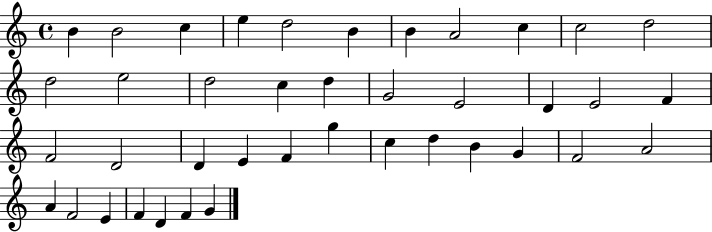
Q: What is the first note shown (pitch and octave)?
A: B4